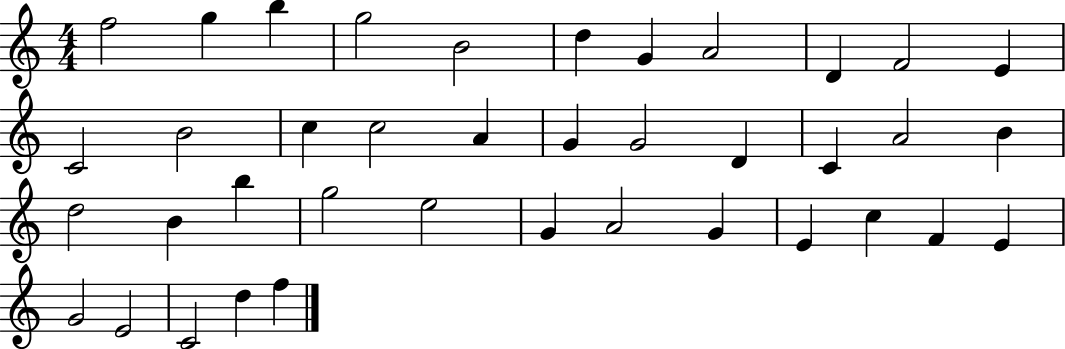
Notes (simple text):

F5/h G5/q B5/q G5/h B4/h D5/q G4/q A4/h D4/q F4/h E4/q C4/h B4/h C5/q C5/h A4/q G4/q G4/h D4/q C4/q A4/h B4/q D5/h B4/q B5/q G5/h E5/h G4/q A4/h G4/q E4/q C5/q F4/q E4/q G4/h E4/h C4/h D5/q F5/q